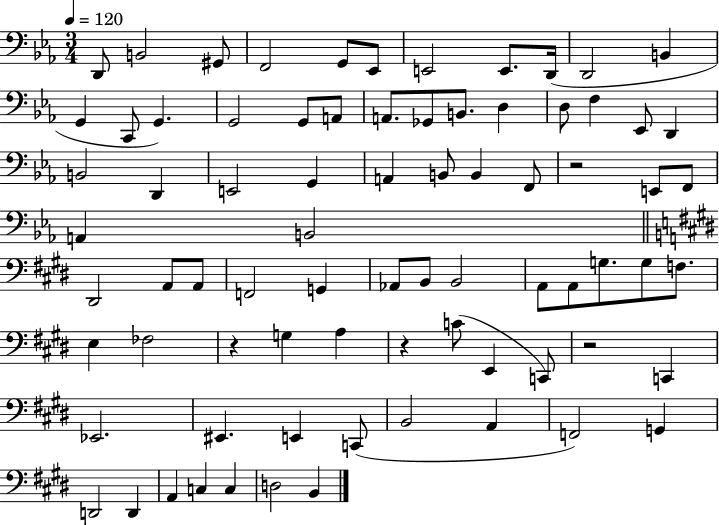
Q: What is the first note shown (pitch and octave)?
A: D2